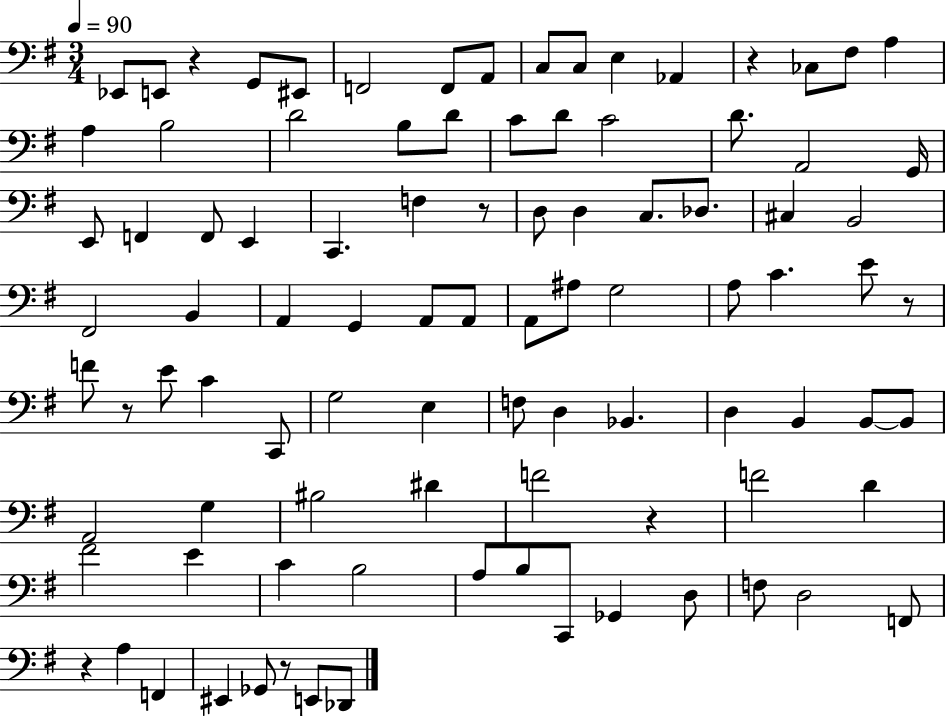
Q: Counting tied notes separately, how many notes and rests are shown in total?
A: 95